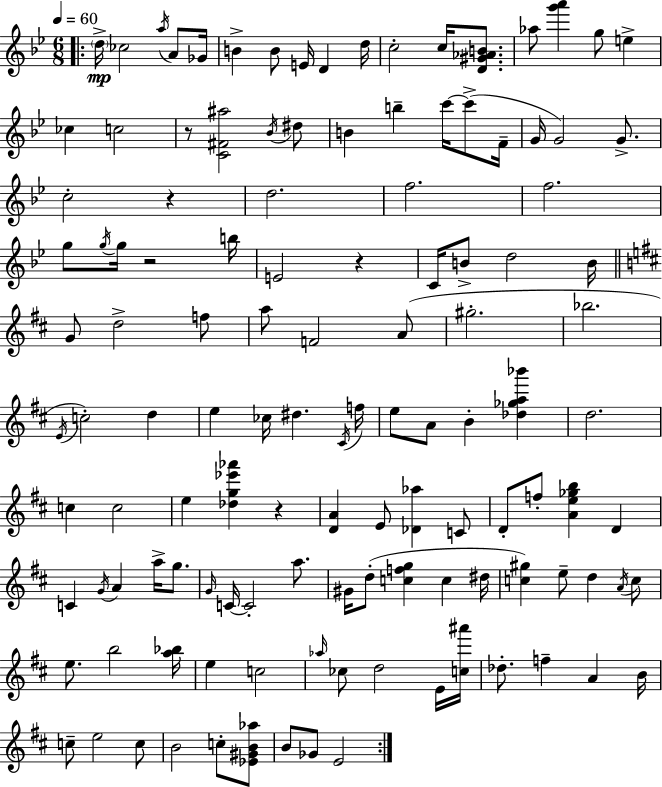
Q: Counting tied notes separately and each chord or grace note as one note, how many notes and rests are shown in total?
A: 123